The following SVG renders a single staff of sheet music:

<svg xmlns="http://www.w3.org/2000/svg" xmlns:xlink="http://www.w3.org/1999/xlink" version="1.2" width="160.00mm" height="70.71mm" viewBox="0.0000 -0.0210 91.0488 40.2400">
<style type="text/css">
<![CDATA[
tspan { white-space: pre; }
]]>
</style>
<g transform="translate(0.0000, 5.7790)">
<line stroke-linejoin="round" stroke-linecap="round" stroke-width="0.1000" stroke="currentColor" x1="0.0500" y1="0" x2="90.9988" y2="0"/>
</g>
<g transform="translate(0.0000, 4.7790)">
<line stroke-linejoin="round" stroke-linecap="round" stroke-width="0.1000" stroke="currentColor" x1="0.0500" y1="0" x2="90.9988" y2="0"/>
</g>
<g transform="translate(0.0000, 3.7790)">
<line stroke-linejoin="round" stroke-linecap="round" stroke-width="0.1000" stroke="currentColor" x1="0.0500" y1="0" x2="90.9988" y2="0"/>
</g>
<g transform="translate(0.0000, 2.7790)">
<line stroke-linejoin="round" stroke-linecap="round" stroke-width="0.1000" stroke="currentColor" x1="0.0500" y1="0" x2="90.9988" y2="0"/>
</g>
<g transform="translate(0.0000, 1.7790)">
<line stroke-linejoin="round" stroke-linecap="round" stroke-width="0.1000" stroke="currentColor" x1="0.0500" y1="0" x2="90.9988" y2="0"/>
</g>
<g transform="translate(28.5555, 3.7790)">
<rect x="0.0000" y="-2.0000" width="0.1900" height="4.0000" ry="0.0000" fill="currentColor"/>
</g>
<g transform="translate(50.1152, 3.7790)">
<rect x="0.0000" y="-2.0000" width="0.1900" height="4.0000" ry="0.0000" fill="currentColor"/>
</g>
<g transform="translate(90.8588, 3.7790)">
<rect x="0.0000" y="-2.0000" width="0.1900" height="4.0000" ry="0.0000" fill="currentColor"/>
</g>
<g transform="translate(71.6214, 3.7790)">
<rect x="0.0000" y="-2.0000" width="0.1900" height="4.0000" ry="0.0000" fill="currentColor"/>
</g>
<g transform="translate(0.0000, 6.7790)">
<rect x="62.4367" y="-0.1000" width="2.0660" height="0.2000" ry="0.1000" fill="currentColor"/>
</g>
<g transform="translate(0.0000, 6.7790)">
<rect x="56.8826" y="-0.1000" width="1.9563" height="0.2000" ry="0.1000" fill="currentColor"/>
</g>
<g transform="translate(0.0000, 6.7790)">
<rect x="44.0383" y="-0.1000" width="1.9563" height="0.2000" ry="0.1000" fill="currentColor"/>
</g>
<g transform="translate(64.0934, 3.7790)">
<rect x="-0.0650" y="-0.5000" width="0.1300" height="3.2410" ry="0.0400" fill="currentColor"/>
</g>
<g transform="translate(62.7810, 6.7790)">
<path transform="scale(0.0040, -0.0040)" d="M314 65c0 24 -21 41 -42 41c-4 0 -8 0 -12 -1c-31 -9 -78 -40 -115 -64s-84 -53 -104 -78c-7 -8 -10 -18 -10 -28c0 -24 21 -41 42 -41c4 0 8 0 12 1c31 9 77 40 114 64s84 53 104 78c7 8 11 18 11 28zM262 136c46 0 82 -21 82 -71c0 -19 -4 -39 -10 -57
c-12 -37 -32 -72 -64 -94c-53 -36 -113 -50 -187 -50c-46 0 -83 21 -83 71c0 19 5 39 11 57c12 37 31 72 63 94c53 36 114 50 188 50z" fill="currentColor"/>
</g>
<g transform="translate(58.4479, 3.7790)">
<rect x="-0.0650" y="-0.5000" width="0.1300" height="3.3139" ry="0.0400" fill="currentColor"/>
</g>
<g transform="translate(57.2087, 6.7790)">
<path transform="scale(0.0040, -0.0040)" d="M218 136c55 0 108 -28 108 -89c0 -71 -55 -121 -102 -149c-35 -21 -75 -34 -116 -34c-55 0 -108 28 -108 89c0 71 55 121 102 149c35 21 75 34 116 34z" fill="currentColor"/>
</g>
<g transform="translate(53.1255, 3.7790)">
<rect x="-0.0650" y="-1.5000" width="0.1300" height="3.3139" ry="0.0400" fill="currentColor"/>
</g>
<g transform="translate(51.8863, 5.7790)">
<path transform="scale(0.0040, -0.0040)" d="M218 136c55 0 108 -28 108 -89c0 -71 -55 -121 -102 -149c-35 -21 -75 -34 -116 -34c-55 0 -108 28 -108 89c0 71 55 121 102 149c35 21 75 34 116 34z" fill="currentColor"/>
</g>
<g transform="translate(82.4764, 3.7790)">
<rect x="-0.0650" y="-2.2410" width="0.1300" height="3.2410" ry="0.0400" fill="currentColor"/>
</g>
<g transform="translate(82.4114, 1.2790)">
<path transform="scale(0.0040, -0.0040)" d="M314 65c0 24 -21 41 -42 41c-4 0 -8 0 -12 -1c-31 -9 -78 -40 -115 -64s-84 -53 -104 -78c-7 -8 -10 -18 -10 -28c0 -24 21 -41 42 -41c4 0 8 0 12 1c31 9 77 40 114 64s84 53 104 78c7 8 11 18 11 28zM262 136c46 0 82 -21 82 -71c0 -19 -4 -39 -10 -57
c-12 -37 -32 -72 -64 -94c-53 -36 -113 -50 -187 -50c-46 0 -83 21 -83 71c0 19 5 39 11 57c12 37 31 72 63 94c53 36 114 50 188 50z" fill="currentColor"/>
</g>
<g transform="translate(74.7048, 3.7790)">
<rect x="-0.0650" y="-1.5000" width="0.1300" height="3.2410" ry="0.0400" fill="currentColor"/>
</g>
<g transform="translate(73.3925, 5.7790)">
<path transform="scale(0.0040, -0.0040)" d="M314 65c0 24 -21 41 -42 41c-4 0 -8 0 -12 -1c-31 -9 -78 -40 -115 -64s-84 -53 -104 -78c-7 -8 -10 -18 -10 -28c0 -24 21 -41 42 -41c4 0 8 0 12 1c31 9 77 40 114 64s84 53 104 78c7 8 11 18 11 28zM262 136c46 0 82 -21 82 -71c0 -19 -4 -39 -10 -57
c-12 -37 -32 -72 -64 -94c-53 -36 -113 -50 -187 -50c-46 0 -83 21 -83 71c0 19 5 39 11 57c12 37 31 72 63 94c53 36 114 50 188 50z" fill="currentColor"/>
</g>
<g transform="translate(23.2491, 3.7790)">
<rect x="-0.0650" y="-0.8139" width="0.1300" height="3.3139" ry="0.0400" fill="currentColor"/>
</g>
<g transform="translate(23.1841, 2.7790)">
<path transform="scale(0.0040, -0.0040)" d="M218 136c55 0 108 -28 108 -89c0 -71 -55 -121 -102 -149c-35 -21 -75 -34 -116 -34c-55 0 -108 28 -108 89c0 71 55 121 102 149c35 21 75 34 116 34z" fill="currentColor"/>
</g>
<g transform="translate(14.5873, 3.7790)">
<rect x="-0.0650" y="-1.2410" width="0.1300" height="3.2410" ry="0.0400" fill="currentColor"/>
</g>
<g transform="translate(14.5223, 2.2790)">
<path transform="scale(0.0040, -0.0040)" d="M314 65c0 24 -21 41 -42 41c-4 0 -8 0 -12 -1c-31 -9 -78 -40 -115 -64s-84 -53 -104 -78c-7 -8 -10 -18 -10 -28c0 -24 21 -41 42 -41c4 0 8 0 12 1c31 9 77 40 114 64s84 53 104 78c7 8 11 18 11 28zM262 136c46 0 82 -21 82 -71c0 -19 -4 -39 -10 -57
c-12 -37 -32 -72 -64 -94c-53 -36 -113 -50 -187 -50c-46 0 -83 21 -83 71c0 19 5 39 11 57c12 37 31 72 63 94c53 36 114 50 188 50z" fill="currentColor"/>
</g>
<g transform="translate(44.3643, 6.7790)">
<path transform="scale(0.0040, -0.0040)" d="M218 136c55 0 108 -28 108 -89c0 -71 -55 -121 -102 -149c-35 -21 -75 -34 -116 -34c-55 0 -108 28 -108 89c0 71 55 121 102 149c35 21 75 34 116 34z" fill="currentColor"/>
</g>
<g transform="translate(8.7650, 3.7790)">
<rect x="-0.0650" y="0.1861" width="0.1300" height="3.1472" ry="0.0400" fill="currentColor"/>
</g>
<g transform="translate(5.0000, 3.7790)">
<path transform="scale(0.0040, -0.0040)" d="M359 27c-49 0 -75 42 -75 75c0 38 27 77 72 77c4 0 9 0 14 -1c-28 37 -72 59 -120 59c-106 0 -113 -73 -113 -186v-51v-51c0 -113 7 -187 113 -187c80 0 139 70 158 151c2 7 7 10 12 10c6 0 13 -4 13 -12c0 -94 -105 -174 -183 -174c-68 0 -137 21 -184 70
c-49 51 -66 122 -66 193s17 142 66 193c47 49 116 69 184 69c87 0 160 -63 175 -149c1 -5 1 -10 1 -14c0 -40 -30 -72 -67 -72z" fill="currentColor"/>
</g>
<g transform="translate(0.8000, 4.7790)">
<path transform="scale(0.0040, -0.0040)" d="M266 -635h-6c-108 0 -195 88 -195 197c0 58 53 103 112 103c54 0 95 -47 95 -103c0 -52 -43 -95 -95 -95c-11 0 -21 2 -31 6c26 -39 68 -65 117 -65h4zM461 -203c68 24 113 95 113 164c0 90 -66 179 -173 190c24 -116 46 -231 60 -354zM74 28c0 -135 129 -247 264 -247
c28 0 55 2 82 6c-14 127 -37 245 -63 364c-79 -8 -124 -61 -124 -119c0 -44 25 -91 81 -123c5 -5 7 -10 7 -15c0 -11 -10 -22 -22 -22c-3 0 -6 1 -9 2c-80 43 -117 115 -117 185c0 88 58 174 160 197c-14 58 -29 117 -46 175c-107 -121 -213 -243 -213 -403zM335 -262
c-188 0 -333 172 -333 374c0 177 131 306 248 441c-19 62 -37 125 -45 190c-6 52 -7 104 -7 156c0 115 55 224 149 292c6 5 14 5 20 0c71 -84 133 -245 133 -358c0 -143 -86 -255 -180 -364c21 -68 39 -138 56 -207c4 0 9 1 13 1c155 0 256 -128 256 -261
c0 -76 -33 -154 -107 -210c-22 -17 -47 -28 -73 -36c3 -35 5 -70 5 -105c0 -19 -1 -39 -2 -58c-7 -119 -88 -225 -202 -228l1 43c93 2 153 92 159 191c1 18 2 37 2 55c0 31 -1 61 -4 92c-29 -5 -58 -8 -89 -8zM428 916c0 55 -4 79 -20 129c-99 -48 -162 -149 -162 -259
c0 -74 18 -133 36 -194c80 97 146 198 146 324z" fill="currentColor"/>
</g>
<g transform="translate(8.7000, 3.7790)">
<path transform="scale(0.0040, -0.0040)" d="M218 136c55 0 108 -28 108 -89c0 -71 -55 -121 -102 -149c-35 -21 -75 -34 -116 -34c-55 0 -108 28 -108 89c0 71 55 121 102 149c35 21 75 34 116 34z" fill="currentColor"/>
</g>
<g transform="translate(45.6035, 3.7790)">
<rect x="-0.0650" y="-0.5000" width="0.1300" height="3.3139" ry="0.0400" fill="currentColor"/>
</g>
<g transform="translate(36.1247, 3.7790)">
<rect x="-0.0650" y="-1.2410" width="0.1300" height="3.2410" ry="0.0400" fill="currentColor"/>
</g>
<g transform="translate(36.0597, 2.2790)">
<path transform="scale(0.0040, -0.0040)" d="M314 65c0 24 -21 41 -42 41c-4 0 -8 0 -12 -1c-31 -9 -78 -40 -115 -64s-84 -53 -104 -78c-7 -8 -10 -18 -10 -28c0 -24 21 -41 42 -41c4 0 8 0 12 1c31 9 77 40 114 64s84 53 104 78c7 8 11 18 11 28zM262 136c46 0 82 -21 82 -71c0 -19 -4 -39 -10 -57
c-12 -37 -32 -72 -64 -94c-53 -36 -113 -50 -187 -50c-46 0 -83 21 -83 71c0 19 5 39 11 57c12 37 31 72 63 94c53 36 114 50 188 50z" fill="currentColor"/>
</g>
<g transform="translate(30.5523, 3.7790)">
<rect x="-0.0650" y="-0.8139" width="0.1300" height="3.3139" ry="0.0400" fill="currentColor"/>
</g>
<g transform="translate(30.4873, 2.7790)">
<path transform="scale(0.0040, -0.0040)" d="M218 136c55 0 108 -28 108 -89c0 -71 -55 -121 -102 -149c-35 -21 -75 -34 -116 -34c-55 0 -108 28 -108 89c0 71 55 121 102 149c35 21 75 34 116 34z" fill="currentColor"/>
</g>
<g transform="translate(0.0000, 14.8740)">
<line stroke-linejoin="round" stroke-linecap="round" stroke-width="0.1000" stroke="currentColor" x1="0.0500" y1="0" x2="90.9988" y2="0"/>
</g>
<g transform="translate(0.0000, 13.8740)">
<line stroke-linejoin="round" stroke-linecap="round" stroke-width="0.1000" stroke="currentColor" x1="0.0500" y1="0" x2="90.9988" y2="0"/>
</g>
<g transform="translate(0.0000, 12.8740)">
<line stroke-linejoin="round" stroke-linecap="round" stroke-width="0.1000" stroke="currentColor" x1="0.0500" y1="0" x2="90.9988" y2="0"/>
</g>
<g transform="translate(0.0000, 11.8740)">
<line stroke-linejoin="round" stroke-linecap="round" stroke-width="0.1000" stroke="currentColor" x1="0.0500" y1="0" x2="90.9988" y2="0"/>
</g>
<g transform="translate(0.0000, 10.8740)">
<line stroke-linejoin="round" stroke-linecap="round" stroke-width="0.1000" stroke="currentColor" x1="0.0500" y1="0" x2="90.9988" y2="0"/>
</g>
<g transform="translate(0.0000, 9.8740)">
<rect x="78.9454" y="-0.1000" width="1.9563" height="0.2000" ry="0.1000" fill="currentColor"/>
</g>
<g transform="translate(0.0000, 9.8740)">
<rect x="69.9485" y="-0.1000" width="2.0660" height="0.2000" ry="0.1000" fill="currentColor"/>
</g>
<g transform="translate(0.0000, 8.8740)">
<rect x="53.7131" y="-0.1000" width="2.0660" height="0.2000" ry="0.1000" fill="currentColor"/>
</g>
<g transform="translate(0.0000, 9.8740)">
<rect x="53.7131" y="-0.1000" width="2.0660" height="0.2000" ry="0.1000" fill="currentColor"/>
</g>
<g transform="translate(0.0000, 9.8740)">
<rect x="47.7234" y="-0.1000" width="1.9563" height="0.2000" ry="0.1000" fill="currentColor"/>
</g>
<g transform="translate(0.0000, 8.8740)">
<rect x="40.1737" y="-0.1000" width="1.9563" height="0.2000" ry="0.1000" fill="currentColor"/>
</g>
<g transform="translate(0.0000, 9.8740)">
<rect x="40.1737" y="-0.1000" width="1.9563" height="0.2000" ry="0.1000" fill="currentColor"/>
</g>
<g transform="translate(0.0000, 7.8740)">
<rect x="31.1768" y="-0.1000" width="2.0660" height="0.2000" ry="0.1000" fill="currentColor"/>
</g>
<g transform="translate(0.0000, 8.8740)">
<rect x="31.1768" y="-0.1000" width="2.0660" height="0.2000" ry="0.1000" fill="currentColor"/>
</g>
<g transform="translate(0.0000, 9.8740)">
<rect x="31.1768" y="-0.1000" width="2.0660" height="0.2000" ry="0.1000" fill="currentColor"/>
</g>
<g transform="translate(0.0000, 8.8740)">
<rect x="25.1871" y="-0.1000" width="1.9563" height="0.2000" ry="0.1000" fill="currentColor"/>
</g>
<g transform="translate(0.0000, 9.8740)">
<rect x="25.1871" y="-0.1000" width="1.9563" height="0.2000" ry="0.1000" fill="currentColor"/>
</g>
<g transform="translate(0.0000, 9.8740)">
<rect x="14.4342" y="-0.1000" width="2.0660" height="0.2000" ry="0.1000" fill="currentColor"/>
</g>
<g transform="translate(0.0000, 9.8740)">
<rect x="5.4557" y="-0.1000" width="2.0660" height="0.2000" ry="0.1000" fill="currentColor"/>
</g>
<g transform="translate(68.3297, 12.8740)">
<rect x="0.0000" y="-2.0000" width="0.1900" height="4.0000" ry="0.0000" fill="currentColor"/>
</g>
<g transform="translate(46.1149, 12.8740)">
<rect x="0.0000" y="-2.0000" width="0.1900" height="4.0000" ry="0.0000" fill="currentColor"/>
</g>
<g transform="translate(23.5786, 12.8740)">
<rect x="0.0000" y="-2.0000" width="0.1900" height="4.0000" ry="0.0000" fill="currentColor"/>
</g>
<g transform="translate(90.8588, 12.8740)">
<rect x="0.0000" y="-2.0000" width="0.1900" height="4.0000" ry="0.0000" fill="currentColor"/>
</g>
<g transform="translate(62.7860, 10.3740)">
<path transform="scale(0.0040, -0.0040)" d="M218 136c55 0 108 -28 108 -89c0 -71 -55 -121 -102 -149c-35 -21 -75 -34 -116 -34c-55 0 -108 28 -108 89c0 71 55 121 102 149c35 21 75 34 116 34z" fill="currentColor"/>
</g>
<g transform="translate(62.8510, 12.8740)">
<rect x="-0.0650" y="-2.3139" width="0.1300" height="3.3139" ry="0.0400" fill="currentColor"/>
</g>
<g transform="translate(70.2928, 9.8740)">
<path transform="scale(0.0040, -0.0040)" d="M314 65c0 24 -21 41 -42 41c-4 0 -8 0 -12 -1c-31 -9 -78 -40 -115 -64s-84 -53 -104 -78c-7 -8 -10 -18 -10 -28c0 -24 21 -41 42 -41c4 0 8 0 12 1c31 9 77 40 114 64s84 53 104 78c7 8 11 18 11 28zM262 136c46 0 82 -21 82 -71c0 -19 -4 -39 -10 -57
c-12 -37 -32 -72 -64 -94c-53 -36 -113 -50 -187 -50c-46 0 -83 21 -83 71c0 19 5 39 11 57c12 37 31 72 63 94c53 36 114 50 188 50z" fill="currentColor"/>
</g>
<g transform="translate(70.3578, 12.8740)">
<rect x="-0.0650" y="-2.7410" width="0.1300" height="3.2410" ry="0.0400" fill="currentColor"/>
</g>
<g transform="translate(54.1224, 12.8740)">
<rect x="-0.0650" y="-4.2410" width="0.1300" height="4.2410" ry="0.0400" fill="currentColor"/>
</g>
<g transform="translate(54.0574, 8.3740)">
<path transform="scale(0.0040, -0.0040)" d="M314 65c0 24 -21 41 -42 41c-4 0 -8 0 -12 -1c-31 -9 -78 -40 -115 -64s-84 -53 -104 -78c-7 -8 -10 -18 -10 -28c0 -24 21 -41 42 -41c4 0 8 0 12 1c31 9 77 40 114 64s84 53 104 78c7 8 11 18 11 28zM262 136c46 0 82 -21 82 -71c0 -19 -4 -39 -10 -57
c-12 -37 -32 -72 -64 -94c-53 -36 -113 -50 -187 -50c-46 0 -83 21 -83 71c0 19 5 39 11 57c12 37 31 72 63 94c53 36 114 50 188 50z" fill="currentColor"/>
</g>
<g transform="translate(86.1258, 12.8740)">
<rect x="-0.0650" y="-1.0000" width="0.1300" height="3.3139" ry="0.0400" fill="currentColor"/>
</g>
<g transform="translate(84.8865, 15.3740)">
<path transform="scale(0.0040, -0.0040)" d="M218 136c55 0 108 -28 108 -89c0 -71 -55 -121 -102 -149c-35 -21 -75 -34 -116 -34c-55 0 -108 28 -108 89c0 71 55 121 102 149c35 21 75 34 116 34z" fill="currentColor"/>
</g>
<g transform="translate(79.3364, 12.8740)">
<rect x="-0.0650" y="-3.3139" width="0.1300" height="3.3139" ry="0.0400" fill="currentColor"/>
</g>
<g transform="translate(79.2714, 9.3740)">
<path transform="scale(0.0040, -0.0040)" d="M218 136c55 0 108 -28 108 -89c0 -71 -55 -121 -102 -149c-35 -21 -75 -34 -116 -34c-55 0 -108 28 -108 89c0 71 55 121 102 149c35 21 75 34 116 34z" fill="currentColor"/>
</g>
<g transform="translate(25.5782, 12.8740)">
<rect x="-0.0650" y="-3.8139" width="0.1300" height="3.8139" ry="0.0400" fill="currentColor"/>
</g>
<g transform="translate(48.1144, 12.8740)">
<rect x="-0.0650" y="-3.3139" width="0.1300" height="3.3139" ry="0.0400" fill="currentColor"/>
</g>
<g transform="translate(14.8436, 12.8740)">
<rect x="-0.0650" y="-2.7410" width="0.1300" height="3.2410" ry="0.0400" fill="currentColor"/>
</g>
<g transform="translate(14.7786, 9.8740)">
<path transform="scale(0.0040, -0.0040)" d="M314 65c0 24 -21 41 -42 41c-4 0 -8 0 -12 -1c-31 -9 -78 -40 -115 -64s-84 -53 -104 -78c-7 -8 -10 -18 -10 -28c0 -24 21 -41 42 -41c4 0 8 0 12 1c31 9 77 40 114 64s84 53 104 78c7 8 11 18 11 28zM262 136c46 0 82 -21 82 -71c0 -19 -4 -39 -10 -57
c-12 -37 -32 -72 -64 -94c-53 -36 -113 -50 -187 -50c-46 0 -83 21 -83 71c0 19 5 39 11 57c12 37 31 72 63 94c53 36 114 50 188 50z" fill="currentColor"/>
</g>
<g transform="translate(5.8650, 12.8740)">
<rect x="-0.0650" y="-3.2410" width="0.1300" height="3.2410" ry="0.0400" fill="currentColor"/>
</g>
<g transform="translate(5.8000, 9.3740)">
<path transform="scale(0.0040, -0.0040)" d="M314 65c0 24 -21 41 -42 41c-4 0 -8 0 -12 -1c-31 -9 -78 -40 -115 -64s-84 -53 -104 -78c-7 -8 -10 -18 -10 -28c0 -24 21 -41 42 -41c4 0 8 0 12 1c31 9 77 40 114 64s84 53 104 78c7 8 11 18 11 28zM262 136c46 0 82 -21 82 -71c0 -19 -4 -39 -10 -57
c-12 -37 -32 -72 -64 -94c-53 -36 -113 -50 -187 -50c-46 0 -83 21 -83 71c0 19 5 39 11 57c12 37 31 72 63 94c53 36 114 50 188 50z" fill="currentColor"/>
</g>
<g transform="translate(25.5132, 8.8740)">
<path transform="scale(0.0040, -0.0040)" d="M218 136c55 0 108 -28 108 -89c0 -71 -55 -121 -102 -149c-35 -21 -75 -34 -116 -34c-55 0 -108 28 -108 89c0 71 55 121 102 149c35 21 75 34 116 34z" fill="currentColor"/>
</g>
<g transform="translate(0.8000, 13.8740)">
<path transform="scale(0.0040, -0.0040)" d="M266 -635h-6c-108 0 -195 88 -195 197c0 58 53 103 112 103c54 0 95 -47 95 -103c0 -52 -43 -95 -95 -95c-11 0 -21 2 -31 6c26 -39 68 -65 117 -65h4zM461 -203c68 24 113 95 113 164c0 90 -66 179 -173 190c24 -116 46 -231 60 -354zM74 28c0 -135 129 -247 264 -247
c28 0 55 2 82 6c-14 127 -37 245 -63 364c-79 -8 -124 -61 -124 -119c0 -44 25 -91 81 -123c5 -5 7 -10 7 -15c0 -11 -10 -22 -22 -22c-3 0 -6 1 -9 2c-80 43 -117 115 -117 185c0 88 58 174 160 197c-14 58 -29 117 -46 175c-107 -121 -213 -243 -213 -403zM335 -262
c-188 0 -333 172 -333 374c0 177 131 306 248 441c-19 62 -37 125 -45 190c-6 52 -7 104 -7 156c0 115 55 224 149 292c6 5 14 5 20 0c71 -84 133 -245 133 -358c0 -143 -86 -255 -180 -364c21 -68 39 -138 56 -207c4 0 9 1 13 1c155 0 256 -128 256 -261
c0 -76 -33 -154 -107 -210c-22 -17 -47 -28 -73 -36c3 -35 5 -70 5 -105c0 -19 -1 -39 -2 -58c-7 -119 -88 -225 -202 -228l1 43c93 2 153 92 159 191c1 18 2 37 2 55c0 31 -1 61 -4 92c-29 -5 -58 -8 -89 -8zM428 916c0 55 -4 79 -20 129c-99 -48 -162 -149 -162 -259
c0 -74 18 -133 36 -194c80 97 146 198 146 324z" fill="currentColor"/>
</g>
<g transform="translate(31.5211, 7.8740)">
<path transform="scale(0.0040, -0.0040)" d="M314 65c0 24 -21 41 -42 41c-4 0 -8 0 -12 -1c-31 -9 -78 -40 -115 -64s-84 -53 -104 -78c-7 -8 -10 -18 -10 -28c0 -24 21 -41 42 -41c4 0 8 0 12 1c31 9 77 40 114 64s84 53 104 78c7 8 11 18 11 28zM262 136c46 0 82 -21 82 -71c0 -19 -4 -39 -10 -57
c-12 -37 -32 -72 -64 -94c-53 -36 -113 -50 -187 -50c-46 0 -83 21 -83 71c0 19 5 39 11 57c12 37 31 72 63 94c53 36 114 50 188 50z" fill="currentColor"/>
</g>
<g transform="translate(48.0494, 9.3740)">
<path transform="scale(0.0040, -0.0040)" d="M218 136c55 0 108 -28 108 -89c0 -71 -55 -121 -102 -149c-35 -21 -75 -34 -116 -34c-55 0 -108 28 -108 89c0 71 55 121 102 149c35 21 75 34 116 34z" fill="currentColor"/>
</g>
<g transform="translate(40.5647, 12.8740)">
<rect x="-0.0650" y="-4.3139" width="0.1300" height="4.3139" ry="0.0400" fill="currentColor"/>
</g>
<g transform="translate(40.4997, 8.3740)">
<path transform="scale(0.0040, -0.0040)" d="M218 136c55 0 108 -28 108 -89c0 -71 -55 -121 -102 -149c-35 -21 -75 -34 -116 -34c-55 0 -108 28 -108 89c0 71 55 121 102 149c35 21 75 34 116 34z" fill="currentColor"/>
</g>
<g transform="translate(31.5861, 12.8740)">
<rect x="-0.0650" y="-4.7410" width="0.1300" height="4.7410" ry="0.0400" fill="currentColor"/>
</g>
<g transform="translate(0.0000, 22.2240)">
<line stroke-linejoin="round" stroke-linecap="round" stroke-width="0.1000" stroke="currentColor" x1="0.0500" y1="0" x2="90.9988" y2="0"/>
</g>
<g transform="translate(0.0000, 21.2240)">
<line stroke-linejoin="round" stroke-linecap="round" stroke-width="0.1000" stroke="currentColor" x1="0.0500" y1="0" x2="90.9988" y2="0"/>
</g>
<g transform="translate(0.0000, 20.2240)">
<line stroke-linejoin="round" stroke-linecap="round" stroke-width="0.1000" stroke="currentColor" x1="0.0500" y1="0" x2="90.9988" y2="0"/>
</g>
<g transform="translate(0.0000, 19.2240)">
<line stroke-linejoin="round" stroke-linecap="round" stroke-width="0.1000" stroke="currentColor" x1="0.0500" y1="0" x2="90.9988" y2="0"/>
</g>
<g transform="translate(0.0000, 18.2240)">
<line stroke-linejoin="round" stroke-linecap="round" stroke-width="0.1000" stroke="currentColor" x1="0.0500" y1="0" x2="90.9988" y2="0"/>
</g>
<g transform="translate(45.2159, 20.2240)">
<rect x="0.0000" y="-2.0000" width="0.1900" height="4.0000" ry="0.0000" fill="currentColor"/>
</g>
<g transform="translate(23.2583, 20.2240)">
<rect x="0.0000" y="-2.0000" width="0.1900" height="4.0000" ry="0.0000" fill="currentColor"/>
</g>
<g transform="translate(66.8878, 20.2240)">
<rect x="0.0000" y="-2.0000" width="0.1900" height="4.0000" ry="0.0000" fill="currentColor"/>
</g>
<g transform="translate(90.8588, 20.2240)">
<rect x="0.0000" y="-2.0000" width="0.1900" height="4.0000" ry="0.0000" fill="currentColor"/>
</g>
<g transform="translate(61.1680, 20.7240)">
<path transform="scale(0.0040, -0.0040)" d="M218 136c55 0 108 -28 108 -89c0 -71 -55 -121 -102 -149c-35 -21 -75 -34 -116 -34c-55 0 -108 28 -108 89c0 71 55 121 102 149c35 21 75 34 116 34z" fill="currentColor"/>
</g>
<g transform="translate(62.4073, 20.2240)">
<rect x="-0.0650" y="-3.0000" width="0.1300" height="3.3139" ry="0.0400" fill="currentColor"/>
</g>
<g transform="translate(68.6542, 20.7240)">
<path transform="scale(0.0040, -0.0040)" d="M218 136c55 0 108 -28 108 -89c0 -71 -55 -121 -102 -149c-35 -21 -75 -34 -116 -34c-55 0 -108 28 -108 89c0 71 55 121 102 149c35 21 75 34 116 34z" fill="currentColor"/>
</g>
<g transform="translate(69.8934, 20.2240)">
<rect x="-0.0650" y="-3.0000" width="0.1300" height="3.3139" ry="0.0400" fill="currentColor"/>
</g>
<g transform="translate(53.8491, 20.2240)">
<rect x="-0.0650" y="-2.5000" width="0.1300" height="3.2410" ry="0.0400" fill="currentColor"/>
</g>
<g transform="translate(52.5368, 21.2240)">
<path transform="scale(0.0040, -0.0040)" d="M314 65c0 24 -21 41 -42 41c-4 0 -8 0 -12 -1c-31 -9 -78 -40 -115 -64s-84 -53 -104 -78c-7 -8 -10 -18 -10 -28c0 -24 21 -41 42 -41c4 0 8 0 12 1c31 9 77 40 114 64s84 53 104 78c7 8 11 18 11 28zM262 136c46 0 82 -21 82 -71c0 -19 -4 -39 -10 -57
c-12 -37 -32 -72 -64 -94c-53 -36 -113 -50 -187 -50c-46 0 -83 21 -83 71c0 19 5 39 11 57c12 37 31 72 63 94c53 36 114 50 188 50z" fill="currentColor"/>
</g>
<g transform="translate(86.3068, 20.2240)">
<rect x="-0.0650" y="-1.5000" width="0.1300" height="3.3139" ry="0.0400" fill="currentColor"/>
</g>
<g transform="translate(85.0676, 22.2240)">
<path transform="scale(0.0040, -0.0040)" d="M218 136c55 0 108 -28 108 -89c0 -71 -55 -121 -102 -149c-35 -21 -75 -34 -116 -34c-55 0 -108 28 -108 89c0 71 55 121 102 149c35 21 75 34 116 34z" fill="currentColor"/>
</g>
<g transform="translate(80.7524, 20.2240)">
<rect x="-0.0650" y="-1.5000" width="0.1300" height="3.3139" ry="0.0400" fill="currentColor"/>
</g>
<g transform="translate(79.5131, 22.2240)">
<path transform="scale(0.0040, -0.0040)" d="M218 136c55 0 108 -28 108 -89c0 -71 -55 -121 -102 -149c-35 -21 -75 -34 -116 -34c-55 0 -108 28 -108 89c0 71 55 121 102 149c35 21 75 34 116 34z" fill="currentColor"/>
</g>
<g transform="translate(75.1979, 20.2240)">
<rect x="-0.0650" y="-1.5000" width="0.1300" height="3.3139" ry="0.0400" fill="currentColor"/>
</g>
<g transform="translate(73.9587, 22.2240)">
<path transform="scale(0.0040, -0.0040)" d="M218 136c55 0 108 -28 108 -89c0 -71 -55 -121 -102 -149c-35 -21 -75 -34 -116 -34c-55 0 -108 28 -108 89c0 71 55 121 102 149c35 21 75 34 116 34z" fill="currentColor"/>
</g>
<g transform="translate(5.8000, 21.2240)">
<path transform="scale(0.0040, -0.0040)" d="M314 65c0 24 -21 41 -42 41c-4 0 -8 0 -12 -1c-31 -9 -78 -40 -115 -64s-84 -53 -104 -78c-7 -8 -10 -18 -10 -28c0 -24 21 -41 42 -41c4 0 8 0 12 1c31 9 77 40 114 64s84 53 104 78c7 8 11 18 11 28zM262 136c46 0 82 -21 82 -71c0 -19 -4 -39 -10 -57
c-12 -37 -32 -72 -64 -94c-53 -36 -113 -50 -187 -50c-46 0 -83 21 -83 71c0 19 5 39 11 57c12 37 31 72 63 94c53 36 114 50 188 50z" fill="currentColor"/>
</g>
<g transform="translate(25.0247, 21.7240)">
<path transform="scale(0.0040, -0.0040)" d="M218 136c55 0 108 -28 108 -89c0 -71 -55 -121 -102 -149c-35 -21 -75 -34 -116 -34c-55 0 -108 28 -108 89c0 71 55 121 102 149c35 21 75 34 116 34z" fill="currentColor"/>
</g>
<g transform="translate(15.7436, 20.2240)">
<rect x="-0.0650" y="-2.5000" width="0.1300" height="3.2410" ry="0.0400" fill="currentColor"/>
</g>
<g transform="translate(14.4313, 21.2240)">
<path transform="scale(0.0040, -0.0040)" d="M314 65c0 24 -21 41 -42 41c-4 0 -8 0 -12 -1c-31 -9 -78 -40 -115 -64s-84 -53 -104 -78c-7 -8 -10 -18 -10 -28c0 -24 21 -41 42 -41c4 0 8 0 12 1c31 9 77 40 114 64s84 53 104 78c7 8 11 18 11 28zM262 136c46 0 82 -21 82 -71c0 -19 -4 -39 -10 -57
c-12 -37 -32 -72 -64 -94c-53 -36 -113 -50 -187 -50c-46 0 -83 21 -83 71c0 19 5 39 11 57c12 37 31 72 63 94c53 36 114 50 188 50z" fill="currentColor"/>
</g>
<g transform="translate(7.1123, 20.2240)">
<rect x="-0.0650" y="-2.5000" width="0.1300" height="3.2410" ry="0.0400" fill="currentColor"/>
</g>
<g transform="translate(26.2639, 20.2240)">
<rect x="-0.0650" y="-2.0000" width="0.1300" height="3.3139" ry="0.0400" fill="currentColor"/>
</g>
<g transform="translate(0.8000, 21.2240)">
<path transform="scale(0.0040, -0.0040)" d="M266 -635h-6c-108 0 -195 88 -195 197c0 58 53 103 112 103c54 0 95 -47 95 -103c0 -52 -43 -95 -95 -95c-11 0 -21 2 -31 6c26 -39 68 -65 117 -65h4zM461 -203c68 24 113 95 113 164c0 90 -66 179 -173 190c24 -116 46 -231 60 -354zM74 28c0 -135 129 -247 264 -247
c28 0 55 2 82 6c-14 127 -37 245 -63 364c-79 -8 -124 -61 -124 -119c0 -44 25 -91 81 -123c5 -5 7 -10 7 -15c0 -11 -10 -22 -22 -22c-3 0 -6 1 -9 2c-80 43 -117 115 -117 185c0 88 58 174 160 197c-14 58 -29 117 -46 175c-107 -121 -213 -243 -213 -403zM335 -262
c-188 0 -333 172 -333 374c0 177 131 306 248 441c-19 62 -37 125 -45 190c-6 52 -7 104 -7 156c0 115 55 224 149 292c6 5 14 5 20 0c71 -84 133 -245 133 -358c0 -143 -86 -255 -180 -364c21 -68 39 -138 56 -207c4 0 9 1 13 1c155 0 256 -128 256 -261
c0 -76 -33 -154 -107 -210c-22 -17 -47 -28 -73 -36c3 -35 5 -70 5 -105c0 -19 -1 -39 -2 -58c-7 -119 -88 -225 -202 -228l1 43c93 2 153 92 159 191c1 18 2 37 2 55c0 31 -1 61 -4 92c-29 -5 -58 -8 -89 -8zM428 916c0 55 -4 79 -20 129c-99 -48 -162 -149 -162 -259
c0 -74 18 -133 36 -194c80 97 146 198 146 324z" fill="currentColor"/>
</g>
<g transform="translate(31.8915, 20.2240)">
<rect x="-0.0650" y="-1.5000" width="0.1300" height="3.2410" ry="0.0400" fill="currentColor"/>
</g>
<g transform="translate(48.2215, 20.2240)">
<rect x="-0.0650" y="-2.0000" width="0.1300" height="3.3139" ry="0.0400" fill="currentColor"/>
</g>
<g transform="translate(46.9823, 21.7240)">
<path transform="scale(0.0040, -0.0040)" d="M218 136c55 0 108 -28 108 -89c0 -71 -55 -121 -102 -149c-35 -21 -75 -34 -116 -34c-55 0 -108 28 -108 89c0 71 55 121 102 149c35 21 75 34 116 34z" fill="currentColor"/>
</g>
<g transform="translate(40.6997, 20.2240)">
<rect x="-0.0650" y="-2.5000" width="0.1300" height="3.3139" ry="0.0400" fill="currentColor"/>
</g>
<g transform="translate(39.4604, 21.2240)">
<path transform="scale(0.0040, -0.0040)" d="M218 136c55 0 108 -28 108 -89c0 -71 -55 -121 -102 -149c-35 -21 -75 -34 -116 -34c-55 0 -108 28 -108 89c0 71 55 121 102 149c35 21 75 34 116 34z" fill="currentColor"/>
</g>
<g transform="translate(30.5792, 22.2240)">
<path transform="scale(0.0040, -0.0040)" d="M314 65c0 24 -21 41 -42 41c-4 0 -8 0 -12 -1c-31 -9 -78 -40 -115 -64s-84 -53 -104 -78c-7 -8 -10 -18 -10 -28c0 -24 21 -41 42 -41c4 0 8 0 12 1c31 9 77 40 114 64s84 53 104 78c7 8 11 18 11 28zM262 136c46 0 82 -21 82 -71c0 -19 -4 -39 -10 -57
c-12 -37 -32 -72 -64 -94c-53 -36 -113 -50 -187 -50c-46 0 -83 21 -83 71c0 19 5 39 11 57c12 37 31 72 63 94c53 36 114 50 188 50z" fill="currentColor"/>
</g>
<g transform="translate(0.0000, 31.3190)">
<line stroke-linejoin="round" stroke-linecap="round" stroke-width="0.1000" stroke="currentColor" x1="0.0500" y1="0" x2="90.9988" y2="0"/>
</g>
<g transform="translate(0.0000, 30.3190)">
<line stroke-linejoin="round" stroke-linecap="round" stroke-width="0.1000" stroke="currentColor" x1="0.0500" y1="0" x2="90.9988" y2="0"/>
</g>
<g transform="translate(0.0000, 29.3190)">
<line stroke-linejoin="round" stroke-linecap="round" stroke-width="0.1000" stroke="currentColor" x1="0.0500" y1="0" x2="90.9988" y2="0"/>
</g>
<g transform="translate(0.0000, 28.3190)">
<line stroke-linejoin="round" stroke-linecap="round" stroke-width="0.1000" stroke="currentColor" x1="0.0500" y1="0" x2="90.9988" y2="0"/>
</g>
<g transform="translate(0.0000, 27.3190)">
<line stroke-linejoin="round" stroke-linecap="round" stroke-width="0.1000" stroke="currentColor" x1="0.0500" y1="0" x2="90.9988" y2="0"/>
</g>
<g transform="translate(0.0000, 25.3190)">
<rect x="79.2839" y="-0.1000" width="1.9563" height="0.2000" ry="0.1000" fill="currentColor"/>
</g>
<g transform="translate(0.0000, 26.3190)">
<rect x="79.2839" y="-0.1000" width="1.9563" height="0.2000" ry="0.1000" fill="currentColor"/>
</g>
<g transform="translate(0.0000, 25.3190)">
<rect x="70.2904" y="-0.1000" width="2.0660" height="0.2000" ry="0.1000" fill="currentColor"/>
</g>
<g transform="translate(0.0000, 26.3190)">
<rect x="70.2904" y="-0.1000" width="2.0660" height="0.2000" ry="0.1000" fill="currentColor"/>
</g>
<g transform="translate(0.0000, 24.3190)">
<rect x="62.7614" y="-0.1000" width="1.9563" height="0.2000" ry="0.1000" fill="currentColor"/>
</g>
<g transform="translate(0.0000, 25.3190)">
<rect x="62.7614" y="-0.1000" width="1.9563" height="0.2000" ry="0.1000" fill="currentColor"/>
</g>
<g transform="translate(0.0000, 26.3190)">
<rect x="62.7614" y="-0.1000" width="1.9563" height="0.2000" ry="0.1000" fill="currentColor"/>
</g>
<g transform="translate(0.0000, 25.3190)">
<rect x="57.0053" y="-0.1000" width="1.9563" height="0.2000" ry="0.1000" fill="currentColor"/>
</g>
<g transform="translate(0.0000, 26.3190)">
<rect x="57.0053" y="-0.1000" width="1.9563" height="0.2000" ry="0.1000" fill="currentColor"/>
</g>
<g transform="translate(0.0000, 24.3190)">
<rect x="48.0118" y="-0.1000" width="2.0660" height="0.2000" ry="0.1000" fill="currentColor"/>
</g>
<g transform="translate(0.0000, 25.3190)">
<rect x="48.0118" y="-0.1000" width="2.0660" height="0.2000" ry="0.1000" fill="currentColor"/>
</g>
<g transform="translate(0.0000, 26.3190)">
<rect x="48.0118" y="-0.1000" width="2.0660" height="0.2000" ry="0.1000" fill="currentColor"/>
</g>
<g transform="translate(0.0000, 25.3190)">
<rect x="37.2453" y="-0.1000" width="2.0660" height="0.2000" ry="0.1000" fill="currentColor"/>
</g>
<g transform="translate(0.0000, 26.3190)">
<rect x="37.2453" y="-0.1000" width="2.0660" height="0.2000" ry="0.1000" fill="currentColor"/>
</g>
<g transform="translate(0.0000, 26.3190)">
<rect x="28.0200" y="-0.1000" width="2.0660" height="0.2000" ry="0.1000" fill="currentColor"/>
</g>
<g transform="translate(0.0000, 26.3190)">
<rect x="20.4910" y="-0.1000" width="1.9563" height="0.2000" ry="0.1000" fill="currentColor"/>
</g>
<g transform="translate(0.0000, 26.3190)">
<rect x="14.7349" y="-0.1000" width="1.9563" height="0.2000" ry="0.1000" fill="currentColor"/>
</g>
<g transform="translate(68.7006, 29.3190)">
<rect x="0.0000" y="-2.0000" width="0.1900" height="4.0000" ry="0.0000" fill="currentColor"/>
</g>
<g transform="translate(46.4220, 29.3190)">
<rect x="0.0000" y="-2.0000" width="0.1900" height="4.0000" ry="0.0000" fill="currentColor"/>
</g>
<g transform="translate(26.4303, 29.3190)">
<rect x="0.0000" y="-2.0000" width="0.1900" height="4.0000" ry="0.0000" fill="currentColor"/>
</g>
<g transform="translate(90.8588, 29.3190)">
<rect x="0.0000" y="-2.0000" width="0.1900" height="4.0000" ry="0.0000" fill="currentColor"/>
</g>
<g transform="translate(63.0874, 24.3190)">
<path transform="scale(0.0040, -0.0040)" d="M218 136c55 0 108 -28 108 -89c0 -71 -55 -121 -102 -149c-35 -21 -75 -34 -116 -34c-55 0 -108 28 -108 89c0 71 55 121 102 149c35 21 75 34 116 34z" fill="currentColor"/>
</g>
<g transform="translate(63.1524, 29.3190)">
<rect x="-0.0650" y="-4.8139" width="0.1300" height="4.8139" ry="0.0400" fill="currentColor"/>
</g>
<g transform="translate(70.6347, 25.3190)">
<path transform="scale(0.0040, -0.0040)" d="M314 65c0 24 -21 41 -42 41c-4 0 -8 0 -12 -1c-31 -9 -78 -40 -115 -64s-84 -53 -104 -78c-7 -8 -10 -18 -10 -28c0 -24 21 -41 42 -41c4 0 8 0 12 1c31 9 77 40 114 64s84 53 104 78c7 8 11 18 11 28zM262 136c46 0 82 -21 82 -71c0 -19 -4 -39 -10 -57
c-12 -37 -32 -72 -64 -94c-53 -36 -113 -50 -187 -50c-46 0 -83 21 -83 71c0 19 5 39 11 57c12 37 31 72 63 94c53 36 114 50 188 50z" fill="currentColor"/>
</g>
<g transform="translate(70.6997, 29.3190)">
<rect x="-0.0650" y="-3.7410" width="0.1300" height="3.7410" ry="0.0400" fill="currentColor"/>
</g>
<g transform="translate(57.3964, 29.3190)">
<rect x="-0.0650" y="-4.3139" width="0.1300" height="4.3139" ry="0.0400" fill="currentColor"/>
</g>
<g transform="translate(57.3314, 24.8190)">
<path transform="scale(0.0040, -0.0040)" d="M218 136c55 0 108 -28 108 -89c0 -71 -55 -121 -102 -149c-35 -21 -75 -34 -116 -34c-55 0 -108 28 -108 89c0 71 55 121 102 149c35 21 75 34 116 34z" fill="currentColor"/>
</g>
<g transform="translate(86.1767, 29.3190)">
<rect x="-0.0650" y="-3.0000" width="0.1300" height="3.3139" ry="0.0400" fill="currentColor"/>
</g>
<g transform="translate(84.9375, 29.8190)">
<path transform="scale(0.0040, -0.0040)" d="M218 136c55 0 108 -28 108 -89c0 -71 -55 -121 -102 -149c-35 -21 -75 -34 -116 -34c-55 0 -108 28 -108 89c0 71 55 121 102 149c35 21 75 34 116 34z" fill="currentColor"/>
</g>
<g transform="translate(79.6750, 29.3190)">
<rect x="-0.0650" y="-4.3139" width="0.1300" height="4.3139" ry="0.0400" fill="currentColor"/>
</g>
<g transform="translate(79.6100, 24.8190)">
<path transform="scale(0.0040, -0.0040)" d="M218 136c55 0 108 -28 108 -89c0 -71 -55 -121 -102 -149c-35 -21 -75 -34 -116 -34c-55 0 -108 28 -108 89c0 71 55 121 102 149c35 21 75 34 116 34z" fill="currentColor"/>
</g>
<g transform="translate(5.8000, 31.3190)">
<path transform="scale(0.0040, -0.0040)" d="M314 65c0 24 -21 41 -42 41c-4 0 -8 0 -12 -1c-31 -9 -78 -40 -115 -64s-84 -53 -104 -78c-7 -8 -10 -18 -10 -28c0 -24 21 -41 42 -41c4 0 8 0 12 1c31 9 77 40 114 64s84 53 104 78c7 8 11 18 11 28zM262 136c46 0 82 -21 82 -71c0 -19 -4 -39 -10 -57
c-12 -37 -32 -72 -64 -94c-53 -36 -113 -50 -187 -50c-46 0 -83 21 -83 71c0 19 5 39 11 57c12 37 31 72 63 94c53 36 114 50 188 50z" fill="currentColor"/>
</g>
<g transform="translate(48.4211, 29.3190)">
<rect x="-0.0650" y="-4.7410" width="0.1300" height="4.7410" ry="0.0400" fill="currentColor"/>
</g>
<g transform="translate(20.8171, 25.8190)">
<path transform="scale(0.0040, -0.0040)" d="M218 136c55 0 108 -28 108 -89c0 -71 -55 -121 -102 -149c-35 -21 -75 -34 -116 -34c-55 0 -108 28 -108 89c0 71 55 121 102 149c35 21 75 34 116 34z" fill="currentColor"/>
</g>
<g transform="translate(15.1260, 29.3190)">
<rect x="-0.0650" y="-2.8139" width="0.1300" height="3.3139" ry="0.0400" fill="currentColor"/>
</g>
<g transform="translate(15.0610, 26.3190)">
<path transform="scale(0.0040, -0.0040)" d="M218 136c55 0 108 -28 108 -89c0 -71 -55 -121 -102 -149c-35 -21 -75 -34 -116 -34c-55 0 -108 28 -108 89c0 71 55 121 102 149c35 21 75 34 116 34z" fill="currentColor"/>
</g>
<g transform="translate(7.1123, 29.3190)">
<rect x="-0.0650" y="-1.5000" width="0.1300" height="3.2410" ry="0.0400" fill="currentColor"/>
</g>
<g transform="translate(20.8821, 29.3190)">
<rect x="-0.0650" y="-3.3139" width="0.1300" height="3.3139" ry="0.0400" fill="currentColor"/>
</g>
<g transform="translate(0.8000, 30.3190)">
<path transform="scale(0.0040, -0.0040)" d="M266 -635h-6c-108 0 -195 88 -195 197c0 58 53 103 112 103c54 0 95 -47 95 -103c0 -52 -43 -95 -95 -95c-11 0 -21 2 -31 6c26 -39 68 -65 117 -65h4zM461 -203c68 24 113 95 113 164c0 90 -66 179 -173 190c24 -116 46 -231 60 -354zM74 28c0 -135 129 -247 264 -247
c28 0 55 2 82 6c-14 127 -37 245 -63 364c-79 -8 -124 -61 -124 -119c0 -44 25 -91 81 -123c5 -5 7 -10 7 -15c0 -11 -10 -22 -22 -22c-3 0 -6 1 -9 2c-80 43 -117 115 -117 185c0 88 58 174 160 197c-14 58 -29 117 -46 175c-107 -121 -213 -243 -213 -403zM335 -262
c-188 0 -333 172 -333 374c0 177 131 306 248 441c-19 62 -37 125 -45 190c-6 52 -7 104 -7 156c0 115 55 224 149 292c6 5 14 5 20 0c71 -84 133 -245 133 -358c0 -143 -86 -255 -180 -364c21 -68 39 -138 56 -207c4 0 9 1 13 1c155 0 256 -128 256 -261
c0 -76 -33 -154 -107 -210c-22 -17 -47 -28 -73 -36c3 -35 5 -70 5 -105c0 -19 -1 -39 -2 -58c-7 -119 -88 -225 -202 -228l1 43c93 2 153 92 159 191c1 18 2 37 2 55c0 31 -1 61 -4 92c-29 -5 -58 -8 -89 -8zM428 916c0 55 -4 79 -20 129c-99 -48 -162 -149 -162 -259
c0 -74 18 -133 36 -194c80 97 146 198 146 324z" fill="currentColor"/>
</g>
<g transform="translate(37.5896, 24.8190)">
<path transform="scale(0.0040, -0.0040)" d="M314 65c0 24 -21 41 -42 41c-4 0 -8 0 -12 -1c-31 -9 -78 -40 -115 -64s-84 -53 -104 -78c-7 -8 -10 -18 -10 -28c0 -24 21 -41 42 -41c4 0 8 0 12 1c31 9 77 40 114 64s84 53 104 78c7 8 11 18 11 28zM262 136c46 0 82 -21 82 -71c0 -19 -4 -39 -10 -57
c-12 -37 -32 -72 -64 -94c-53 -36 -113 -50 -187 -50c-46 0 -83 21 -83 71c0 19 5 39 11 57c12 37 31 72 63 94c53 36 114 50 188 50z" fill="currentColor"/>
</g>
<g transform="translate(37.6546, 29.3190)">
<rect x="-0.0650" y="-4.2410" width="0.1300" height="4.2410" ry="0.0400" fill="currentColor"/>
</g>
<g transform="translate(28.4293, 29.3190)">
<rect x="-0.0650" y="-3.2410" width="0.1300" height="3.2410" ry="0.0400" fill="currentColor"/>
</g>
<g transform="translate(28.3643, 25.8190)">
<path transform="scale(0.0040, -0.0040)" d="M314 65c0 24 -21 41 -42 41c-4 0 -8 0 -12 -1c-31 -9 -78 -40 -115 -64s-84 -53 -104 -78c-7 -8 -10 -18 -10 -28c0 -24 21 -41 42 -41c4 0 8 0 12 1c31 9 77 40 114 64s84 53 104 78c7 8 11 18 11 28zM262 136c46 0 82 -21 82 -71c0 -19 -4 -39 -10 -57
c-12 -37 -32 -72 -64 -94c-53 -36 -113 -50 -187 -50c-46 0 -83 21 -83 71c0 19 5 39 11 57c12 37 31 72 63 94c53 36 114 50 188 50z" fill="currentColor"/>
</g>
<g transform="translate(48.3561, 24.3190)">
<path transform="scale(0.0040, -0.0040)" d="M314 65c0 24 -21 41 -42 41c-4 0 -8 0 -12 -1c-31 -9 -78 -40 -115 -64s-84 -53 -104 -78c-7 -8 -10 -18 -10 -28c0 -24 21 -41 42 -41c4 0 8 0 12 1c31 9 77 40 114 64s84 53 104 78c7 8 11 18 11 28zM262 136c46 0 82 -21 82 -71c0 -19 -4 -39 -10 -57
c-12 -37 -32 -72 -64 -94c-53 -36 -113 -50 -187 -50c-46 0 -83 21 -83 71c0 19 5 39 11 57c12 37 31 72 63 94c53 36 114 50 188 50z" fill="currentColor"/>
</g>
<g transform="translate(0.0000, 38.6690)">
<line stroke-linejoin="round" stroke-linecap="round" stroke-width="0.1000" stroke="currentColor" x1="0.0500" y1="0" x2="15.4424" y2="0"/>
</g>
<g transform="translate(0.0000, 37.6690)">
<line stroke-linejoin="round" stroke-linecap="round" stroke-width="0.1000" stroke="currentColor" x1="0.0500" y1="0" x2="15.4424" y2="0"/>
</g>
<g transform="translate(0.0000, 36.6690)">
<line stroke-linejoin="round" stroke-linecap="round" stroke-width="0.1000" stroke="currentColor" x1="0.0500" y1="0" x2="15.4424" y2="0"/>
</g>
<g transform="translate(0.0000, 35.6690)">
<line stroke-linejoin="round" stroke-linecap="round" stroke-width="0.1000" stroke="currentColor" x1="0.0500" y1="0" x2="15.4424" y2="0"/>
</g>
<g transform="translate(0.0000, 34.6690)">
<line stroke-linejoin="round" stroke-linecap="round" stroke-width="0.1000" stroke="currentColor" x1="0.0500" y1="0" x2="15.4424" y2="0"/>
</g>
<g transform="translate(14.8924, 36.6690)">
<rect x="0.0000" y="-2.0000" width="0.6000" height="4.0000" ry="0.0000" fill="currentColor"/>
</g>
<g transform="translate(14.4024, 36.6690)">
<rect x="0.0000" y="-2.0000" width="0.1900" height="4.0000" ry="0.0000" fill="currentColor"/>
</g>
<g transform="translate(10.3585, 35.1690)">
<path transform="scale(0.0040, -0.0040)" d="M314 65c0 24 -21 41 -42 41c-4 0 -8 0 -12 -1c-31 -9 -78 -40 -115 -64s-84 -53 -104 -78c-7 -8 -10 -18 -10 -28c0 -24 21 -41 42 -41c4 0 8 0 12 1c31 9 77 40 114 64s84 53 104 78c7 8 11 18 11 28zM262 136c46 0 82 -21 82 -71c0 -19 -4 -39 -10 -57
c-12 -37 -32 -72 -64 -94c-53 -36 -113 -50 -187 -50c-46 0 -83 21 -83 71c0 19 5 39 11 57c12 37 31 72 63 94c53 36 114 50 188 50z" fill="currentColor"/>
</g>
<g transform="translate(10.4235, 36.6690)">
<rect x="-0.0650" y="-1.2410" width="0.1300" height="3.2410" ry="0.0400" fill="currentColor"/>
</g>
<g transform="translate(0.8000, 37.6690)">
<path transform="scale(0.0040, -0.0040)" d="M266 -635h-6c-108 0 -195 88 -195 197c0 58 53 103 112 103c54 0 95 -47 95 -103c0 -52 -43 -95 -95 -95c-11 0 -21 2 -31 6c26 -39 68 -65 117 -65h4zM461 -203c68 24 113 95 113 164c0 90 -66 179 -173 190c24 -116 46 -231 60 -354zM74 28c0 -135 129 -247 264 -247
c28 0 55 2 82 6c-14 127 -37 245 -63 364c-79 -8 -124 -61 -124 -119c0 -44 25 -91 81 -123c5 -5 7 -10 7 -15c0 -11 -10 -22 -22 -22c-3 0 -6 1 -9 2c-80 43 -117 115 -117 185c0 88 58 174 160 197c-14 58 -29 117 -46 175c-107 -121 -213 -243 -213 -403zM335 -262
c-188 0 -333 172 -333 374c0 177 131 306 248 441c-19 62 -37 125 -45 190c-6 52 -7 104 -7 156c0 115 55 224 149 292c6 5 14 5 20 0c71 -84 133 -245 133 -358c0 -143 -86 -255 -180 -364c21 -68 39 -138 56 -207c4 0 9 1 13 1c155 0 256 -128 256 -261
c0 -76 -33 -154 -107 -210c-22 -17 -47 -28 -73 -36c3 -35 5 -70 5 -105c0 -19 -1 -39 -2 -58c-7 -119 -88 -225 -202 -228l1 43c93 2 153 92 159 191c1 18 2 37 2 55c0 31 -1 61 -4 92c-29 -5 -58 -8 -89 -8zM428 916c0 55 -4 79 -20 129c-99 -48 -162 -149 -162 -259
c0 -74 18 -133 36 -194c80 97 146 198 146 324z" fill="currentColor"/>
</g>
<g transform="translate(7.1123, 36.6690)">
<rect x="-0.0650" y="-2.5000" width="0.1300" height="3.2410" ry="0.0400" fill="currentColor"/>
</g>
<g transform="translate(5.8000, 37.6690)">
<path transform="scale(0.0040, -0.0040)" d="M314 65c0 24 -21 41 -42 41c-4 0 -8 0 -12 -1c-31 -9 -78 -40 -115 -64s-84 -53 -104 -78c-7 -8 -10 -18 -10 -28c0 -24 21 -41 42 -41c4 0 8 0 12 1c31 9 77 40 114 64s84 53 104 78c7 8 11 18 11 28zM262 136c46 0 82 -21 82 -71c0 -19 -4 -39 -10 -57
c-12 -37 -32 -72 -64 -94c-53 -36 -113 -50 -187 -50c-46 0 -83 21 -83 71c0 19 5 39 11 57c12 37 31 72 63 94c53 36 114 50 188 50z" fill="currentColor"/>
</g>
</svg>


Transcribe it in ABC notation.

X:1
T:
M:C
L:1/8
K:C
B2 e4 d2 | d2 e4 C2 | E2 C2 C4 | E4 g4 |
b4 a4 | c'2 e'4 d'2 | b2 d'4 g2 | a4 b2 D2 |
G4 G4 | F2 E4 G2 | F2 G4 A2 | A2 E2 E2 E2 |
E4 a2 b2 | b4 d'4 | e'4 d'2 e'2 | c'4 d'2 A2 |
G4 e4 |]